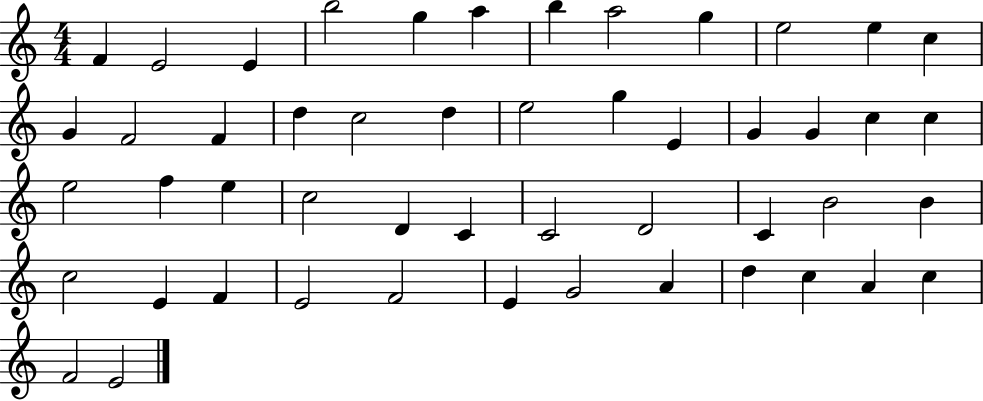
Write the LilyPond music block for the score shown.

{
  \clef treble
  \numericTimeSignature
  \time 4/4
  \key c \major
  f'4 e'2 e'4 | b''2 g''4 a''4 | b''4 a''2 g''4 | e''2 e''4 c''4 | \break g'4 f'2 f'4 | d''4 c''2 d''4 | e''2 g''4 e'4 | g'4 g'4 c''4 c''4 | \break e''2 f''4 e''4 | c''2 d'4 c'4 | c'2 d'2 | c'4 b'2 b'4 | \break c''2 e'4 f'4 | e'2 f'2 | e'4 g'2 a'4 | d''4 c''4 a'4 c''4 | \break f'2 e'2 | \bar "|."
}